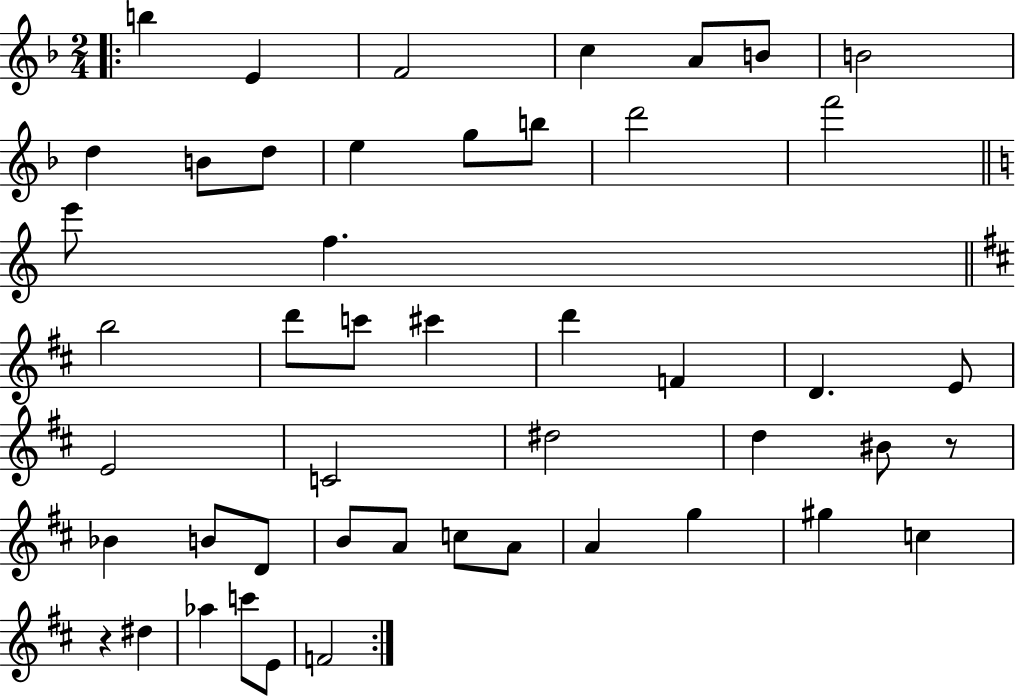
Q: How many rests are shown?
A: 2